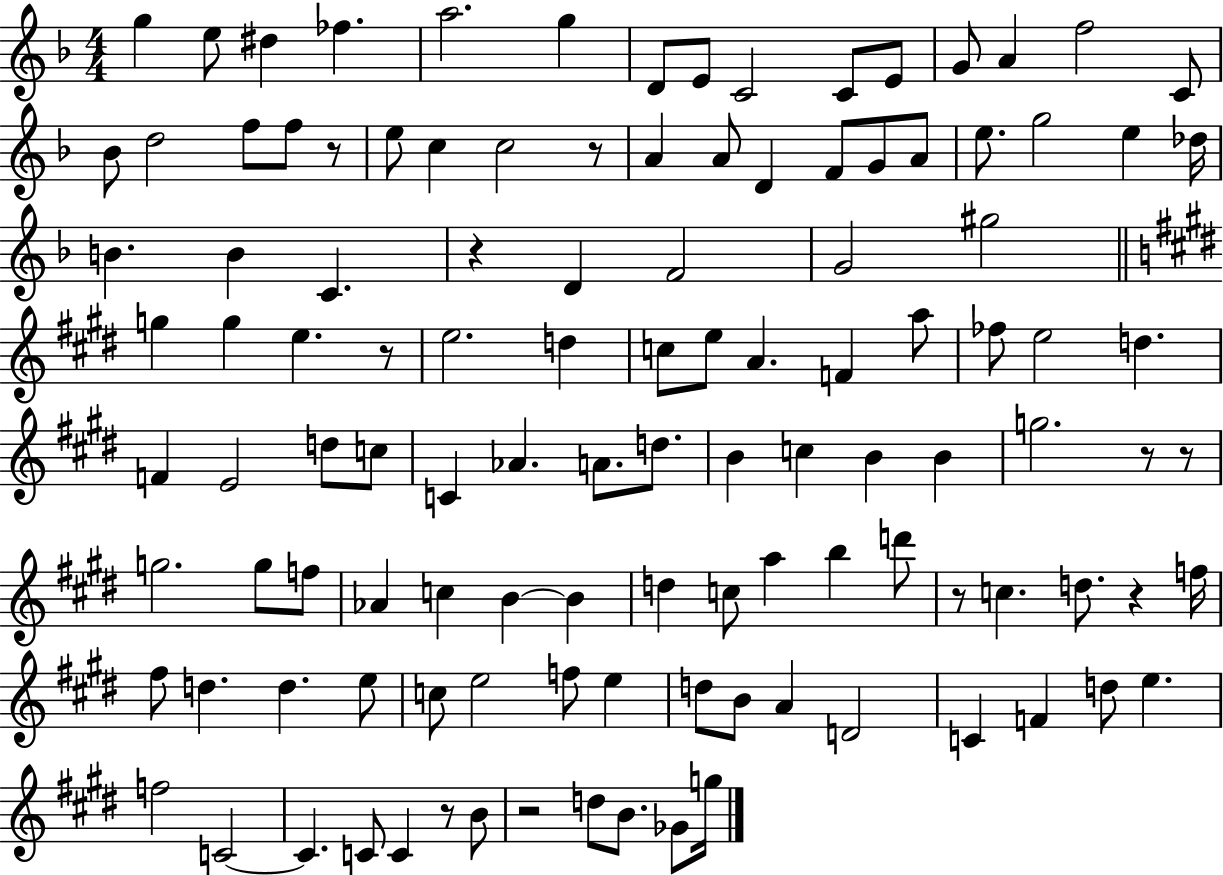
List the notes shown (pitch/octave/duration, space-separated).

G5/q E5/e D#5/q Fb5/q. A5/h. G5/q D4/e E4/e C4/h C4/e E4/e G4/e A4/q F5/h C4/e Bb4/e D5/h F5/e F5/e R/e E5/e C5/q C5/h R/e A4/q A4/e D4/q F4/e G4/e A4/e E5/e. G5/h E5/q Db5/s B4/q. B4/q C4/q. R/q D4/q F4/h G4/h G#5/h G5/q G5/q E5/q. R/e E5/h. D5/q C5/e E5/e A4/q. F4/q A5/e Fb5/e E5/h D5/q. F4/q E4/h D5/e C5/e C4/q Ab4/q. A4/e. D5/e. B4/q C5/q B4/q B4/q G5/h. R/e R/e G5/h. G5/e F5/e Ab4/q C5/q B4/q B4/q D5/q C5/e A5/q B5/q D6/e R/e C5/q. D5/e. R/q F5/s F#5/e D5/q. D5/q. E5/e C5/e E5/h F5/e E5/q D5/e B4/e A4/q D4/h C4/q F4/q D5/e E5/q. F5/h C4/h C4/q. C4/e C4/q R/e B4/e R/h D5/e B4/e. Gb4/e G5/s